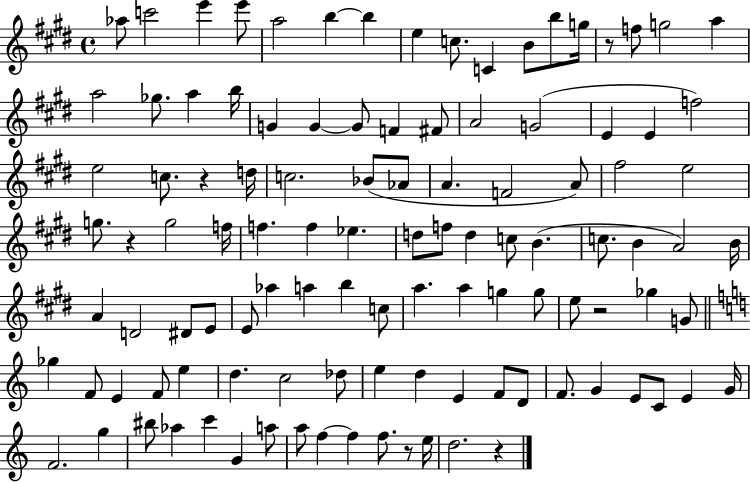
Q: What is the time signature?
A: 4/4